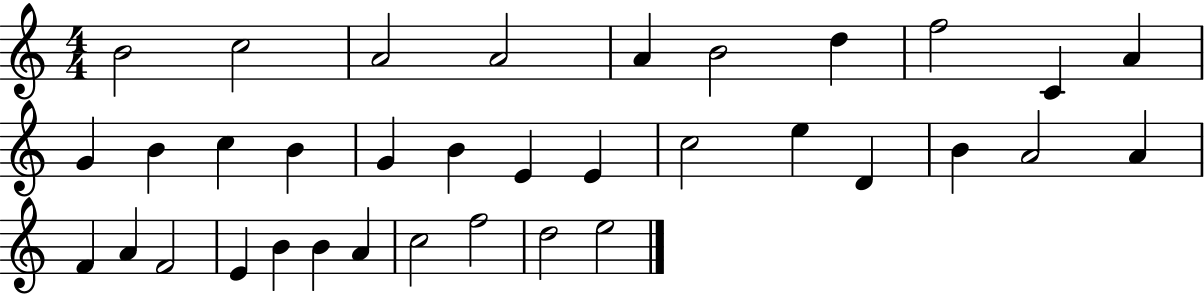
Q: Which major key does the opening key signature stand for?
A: C major